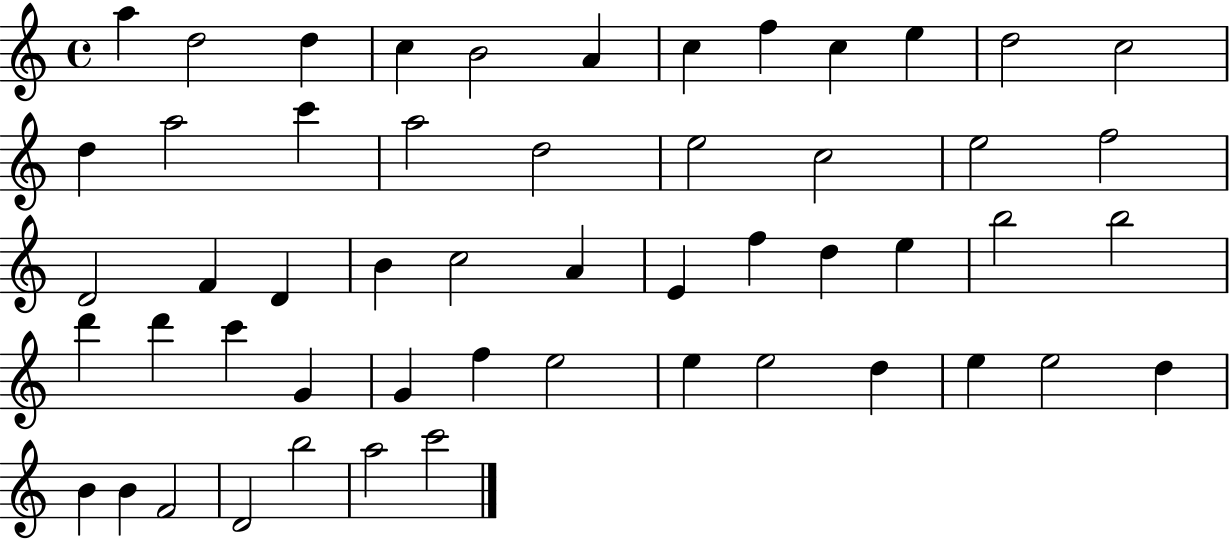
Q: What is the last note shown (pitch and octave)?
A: C6